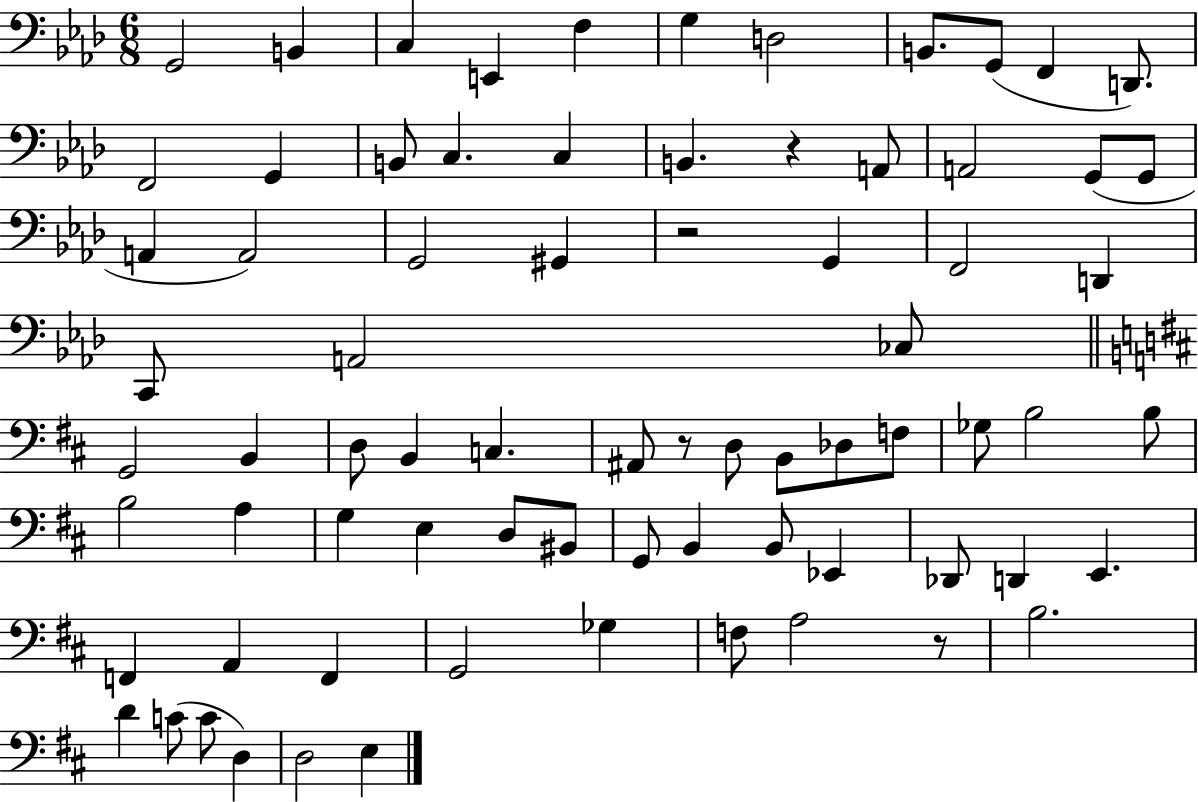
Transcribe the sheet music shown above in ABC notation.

X:1
T:
M:6/8
L:1/8
K:Ab clef=bass
G,,4 =B,,2 | C,2 =E,,2 F,2 | G,2 =D,4 | =B,,3/2 (G,, F,,2 =D,,3/2) |
F,,4 G,,2 | =B,, C,3 C,2 | =B,,3 z2 =A,, | =A,,4 (G,, G,, |
=A,,2 =A,,4) | G,,4 ^G,,2 | z4 G,,2 | F,,4 =D,,2 |
C,, =A,,4 _C, ||
K:Bm clef=bass
G,,4 B,,2 | D, B,,2 =C,3 | ^A,, z D, B,, _D, =F, | _G, B,4 B, |
B,4 A,2 | G,2 E,2 D, ^B,, | G,, B,,2 B,, _E,,2 | _D,, =D,,2 E,,3 |
=F,,2 A,,2 =F,,2 | G,,4 _G,2 | =F, A,4 z | B,6 |
D2 (=C =C D,2) | D,4 E,2 |]